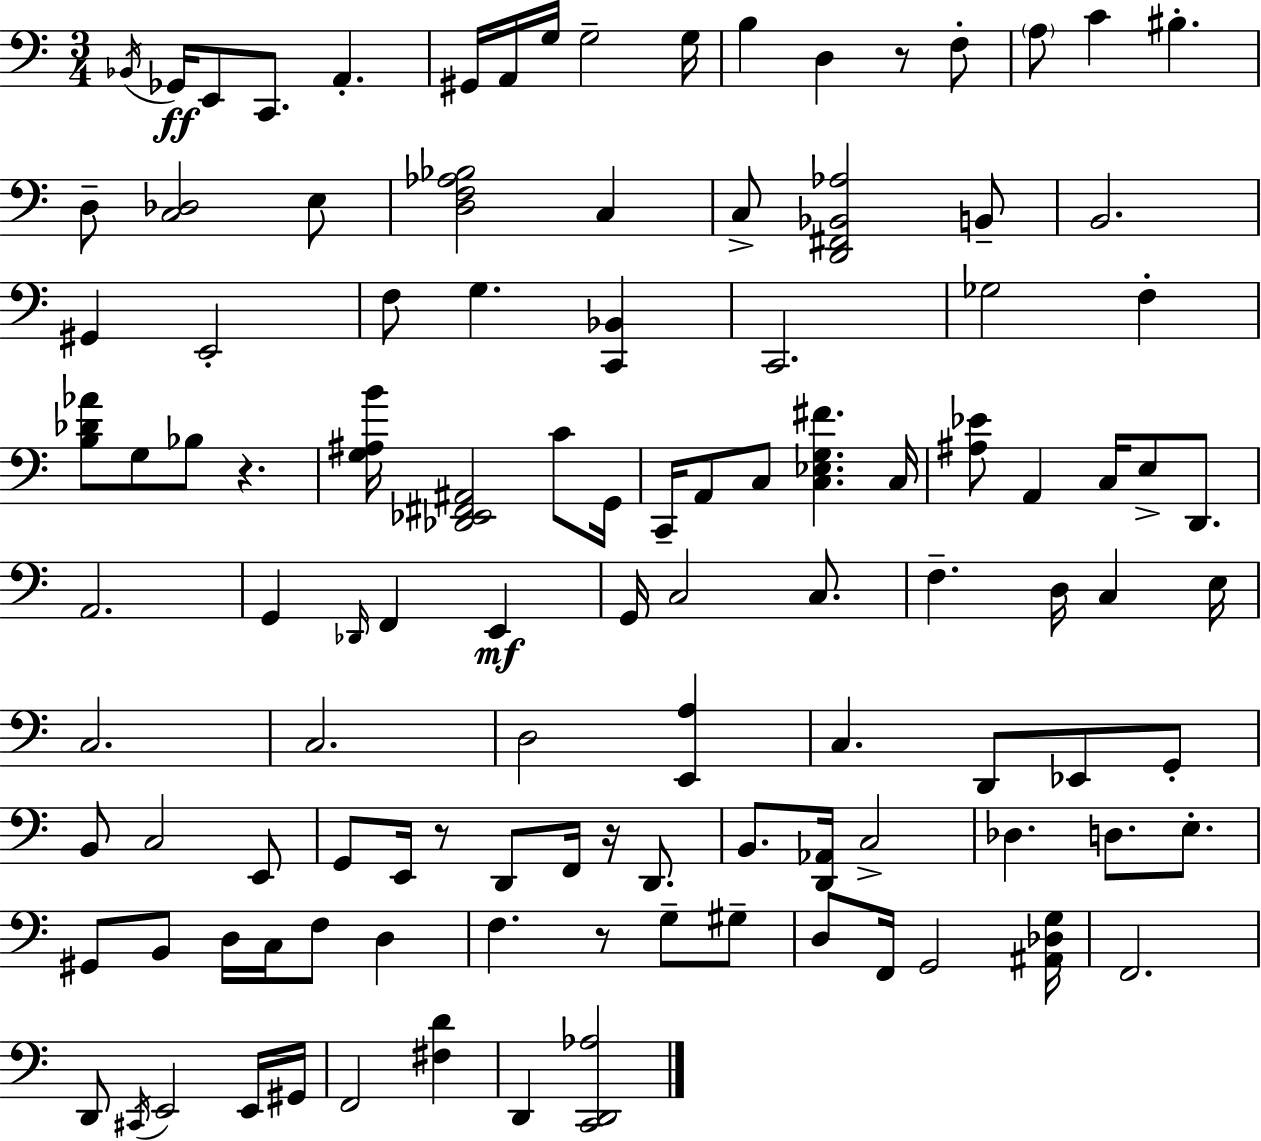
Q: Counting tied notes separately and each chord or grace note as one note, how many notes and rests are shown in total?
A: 112